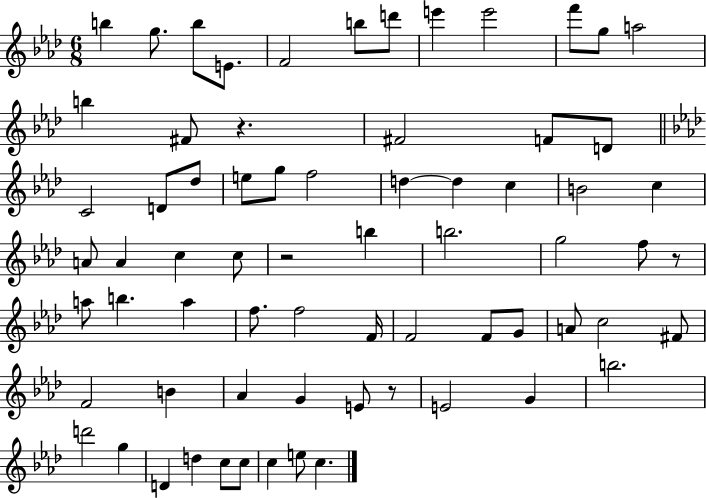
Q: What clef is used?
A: treble